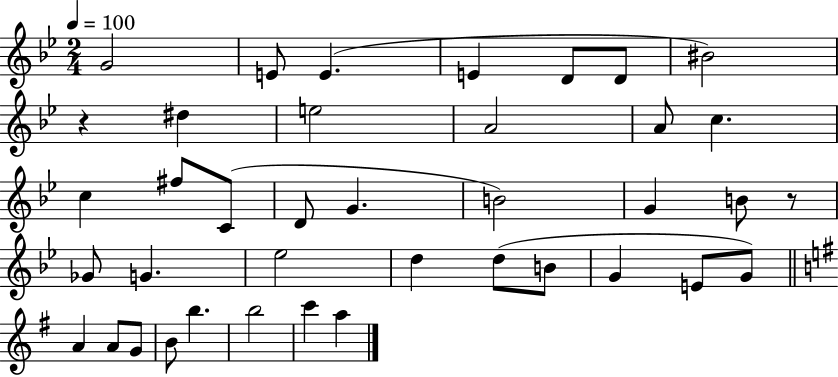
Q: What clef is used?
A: treble